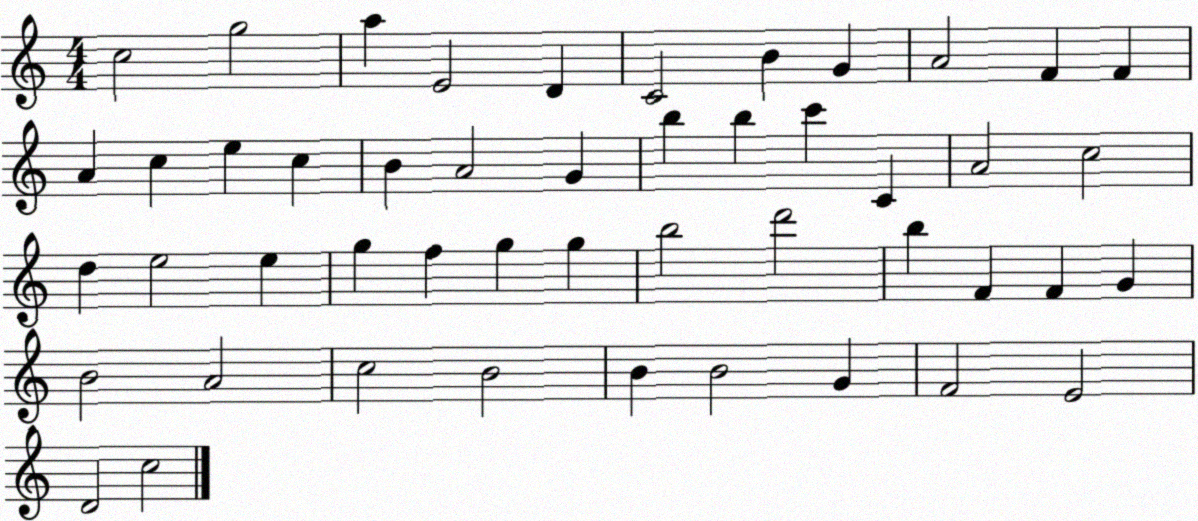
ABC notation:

X:1
T:
M:4/4
L:1/8
K:C
c4 g4 | a2 E4 D2 | C4 B2 G2 | A4 F2 F2 |
A2 c2 e2 c2 | B2 A4 G2 | b2 b2 c'2 C2 | A4 c4 |
d2 e4 e2 | g2 f2 g2 g2 | b4 d'4 | b2 F2 F2 G2 |
B4 A4 | c4 B4 | B2 B4 G2 | F4 E4 |
D4 c4 |]